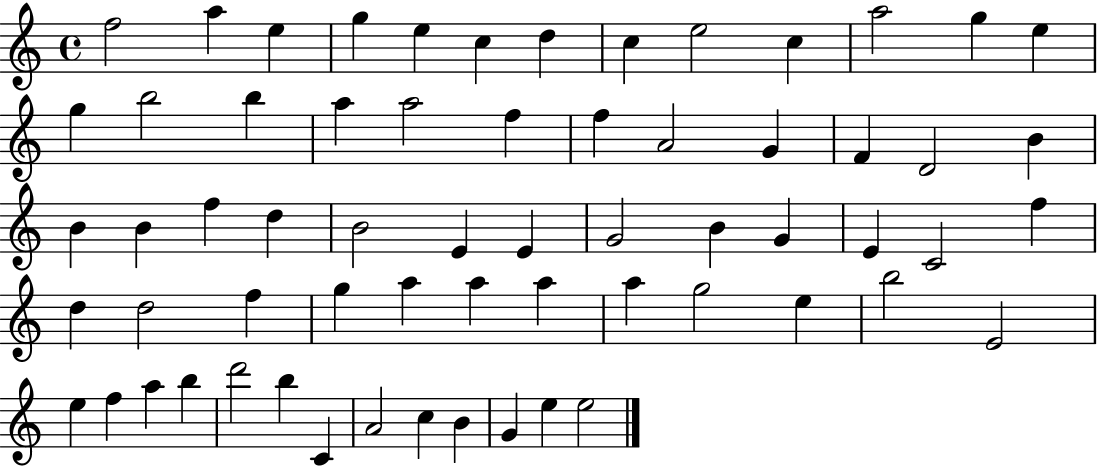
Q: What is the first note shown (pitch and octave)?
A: F5